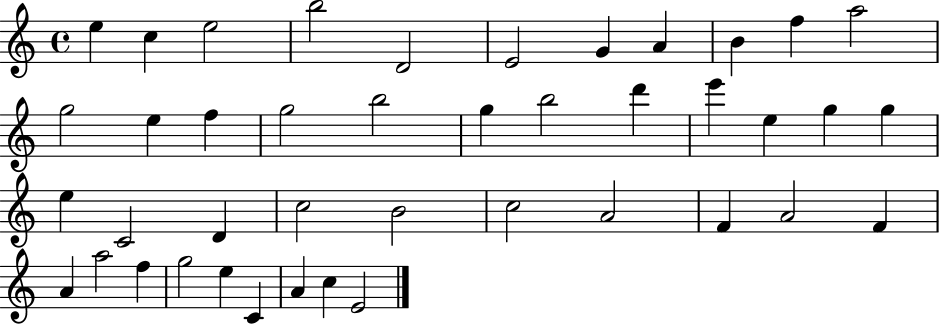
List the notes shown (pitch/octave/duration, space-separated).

E5/q C5/q E5/h B5/h D4/h E4/h G4/q A4/q B4/q F5/q A5/h G5/h E5/q F5/q G5/h B5/h G5/q B5/h D6/q E6/q E5/q G5/q G5/q E5/q C4/h D4/q C5/h B4/h C5/h A4/h F4/q A4/h F4/q A4/q A5/h F5/q G5/h E5/q C4/q A4/q C5/q E4/h